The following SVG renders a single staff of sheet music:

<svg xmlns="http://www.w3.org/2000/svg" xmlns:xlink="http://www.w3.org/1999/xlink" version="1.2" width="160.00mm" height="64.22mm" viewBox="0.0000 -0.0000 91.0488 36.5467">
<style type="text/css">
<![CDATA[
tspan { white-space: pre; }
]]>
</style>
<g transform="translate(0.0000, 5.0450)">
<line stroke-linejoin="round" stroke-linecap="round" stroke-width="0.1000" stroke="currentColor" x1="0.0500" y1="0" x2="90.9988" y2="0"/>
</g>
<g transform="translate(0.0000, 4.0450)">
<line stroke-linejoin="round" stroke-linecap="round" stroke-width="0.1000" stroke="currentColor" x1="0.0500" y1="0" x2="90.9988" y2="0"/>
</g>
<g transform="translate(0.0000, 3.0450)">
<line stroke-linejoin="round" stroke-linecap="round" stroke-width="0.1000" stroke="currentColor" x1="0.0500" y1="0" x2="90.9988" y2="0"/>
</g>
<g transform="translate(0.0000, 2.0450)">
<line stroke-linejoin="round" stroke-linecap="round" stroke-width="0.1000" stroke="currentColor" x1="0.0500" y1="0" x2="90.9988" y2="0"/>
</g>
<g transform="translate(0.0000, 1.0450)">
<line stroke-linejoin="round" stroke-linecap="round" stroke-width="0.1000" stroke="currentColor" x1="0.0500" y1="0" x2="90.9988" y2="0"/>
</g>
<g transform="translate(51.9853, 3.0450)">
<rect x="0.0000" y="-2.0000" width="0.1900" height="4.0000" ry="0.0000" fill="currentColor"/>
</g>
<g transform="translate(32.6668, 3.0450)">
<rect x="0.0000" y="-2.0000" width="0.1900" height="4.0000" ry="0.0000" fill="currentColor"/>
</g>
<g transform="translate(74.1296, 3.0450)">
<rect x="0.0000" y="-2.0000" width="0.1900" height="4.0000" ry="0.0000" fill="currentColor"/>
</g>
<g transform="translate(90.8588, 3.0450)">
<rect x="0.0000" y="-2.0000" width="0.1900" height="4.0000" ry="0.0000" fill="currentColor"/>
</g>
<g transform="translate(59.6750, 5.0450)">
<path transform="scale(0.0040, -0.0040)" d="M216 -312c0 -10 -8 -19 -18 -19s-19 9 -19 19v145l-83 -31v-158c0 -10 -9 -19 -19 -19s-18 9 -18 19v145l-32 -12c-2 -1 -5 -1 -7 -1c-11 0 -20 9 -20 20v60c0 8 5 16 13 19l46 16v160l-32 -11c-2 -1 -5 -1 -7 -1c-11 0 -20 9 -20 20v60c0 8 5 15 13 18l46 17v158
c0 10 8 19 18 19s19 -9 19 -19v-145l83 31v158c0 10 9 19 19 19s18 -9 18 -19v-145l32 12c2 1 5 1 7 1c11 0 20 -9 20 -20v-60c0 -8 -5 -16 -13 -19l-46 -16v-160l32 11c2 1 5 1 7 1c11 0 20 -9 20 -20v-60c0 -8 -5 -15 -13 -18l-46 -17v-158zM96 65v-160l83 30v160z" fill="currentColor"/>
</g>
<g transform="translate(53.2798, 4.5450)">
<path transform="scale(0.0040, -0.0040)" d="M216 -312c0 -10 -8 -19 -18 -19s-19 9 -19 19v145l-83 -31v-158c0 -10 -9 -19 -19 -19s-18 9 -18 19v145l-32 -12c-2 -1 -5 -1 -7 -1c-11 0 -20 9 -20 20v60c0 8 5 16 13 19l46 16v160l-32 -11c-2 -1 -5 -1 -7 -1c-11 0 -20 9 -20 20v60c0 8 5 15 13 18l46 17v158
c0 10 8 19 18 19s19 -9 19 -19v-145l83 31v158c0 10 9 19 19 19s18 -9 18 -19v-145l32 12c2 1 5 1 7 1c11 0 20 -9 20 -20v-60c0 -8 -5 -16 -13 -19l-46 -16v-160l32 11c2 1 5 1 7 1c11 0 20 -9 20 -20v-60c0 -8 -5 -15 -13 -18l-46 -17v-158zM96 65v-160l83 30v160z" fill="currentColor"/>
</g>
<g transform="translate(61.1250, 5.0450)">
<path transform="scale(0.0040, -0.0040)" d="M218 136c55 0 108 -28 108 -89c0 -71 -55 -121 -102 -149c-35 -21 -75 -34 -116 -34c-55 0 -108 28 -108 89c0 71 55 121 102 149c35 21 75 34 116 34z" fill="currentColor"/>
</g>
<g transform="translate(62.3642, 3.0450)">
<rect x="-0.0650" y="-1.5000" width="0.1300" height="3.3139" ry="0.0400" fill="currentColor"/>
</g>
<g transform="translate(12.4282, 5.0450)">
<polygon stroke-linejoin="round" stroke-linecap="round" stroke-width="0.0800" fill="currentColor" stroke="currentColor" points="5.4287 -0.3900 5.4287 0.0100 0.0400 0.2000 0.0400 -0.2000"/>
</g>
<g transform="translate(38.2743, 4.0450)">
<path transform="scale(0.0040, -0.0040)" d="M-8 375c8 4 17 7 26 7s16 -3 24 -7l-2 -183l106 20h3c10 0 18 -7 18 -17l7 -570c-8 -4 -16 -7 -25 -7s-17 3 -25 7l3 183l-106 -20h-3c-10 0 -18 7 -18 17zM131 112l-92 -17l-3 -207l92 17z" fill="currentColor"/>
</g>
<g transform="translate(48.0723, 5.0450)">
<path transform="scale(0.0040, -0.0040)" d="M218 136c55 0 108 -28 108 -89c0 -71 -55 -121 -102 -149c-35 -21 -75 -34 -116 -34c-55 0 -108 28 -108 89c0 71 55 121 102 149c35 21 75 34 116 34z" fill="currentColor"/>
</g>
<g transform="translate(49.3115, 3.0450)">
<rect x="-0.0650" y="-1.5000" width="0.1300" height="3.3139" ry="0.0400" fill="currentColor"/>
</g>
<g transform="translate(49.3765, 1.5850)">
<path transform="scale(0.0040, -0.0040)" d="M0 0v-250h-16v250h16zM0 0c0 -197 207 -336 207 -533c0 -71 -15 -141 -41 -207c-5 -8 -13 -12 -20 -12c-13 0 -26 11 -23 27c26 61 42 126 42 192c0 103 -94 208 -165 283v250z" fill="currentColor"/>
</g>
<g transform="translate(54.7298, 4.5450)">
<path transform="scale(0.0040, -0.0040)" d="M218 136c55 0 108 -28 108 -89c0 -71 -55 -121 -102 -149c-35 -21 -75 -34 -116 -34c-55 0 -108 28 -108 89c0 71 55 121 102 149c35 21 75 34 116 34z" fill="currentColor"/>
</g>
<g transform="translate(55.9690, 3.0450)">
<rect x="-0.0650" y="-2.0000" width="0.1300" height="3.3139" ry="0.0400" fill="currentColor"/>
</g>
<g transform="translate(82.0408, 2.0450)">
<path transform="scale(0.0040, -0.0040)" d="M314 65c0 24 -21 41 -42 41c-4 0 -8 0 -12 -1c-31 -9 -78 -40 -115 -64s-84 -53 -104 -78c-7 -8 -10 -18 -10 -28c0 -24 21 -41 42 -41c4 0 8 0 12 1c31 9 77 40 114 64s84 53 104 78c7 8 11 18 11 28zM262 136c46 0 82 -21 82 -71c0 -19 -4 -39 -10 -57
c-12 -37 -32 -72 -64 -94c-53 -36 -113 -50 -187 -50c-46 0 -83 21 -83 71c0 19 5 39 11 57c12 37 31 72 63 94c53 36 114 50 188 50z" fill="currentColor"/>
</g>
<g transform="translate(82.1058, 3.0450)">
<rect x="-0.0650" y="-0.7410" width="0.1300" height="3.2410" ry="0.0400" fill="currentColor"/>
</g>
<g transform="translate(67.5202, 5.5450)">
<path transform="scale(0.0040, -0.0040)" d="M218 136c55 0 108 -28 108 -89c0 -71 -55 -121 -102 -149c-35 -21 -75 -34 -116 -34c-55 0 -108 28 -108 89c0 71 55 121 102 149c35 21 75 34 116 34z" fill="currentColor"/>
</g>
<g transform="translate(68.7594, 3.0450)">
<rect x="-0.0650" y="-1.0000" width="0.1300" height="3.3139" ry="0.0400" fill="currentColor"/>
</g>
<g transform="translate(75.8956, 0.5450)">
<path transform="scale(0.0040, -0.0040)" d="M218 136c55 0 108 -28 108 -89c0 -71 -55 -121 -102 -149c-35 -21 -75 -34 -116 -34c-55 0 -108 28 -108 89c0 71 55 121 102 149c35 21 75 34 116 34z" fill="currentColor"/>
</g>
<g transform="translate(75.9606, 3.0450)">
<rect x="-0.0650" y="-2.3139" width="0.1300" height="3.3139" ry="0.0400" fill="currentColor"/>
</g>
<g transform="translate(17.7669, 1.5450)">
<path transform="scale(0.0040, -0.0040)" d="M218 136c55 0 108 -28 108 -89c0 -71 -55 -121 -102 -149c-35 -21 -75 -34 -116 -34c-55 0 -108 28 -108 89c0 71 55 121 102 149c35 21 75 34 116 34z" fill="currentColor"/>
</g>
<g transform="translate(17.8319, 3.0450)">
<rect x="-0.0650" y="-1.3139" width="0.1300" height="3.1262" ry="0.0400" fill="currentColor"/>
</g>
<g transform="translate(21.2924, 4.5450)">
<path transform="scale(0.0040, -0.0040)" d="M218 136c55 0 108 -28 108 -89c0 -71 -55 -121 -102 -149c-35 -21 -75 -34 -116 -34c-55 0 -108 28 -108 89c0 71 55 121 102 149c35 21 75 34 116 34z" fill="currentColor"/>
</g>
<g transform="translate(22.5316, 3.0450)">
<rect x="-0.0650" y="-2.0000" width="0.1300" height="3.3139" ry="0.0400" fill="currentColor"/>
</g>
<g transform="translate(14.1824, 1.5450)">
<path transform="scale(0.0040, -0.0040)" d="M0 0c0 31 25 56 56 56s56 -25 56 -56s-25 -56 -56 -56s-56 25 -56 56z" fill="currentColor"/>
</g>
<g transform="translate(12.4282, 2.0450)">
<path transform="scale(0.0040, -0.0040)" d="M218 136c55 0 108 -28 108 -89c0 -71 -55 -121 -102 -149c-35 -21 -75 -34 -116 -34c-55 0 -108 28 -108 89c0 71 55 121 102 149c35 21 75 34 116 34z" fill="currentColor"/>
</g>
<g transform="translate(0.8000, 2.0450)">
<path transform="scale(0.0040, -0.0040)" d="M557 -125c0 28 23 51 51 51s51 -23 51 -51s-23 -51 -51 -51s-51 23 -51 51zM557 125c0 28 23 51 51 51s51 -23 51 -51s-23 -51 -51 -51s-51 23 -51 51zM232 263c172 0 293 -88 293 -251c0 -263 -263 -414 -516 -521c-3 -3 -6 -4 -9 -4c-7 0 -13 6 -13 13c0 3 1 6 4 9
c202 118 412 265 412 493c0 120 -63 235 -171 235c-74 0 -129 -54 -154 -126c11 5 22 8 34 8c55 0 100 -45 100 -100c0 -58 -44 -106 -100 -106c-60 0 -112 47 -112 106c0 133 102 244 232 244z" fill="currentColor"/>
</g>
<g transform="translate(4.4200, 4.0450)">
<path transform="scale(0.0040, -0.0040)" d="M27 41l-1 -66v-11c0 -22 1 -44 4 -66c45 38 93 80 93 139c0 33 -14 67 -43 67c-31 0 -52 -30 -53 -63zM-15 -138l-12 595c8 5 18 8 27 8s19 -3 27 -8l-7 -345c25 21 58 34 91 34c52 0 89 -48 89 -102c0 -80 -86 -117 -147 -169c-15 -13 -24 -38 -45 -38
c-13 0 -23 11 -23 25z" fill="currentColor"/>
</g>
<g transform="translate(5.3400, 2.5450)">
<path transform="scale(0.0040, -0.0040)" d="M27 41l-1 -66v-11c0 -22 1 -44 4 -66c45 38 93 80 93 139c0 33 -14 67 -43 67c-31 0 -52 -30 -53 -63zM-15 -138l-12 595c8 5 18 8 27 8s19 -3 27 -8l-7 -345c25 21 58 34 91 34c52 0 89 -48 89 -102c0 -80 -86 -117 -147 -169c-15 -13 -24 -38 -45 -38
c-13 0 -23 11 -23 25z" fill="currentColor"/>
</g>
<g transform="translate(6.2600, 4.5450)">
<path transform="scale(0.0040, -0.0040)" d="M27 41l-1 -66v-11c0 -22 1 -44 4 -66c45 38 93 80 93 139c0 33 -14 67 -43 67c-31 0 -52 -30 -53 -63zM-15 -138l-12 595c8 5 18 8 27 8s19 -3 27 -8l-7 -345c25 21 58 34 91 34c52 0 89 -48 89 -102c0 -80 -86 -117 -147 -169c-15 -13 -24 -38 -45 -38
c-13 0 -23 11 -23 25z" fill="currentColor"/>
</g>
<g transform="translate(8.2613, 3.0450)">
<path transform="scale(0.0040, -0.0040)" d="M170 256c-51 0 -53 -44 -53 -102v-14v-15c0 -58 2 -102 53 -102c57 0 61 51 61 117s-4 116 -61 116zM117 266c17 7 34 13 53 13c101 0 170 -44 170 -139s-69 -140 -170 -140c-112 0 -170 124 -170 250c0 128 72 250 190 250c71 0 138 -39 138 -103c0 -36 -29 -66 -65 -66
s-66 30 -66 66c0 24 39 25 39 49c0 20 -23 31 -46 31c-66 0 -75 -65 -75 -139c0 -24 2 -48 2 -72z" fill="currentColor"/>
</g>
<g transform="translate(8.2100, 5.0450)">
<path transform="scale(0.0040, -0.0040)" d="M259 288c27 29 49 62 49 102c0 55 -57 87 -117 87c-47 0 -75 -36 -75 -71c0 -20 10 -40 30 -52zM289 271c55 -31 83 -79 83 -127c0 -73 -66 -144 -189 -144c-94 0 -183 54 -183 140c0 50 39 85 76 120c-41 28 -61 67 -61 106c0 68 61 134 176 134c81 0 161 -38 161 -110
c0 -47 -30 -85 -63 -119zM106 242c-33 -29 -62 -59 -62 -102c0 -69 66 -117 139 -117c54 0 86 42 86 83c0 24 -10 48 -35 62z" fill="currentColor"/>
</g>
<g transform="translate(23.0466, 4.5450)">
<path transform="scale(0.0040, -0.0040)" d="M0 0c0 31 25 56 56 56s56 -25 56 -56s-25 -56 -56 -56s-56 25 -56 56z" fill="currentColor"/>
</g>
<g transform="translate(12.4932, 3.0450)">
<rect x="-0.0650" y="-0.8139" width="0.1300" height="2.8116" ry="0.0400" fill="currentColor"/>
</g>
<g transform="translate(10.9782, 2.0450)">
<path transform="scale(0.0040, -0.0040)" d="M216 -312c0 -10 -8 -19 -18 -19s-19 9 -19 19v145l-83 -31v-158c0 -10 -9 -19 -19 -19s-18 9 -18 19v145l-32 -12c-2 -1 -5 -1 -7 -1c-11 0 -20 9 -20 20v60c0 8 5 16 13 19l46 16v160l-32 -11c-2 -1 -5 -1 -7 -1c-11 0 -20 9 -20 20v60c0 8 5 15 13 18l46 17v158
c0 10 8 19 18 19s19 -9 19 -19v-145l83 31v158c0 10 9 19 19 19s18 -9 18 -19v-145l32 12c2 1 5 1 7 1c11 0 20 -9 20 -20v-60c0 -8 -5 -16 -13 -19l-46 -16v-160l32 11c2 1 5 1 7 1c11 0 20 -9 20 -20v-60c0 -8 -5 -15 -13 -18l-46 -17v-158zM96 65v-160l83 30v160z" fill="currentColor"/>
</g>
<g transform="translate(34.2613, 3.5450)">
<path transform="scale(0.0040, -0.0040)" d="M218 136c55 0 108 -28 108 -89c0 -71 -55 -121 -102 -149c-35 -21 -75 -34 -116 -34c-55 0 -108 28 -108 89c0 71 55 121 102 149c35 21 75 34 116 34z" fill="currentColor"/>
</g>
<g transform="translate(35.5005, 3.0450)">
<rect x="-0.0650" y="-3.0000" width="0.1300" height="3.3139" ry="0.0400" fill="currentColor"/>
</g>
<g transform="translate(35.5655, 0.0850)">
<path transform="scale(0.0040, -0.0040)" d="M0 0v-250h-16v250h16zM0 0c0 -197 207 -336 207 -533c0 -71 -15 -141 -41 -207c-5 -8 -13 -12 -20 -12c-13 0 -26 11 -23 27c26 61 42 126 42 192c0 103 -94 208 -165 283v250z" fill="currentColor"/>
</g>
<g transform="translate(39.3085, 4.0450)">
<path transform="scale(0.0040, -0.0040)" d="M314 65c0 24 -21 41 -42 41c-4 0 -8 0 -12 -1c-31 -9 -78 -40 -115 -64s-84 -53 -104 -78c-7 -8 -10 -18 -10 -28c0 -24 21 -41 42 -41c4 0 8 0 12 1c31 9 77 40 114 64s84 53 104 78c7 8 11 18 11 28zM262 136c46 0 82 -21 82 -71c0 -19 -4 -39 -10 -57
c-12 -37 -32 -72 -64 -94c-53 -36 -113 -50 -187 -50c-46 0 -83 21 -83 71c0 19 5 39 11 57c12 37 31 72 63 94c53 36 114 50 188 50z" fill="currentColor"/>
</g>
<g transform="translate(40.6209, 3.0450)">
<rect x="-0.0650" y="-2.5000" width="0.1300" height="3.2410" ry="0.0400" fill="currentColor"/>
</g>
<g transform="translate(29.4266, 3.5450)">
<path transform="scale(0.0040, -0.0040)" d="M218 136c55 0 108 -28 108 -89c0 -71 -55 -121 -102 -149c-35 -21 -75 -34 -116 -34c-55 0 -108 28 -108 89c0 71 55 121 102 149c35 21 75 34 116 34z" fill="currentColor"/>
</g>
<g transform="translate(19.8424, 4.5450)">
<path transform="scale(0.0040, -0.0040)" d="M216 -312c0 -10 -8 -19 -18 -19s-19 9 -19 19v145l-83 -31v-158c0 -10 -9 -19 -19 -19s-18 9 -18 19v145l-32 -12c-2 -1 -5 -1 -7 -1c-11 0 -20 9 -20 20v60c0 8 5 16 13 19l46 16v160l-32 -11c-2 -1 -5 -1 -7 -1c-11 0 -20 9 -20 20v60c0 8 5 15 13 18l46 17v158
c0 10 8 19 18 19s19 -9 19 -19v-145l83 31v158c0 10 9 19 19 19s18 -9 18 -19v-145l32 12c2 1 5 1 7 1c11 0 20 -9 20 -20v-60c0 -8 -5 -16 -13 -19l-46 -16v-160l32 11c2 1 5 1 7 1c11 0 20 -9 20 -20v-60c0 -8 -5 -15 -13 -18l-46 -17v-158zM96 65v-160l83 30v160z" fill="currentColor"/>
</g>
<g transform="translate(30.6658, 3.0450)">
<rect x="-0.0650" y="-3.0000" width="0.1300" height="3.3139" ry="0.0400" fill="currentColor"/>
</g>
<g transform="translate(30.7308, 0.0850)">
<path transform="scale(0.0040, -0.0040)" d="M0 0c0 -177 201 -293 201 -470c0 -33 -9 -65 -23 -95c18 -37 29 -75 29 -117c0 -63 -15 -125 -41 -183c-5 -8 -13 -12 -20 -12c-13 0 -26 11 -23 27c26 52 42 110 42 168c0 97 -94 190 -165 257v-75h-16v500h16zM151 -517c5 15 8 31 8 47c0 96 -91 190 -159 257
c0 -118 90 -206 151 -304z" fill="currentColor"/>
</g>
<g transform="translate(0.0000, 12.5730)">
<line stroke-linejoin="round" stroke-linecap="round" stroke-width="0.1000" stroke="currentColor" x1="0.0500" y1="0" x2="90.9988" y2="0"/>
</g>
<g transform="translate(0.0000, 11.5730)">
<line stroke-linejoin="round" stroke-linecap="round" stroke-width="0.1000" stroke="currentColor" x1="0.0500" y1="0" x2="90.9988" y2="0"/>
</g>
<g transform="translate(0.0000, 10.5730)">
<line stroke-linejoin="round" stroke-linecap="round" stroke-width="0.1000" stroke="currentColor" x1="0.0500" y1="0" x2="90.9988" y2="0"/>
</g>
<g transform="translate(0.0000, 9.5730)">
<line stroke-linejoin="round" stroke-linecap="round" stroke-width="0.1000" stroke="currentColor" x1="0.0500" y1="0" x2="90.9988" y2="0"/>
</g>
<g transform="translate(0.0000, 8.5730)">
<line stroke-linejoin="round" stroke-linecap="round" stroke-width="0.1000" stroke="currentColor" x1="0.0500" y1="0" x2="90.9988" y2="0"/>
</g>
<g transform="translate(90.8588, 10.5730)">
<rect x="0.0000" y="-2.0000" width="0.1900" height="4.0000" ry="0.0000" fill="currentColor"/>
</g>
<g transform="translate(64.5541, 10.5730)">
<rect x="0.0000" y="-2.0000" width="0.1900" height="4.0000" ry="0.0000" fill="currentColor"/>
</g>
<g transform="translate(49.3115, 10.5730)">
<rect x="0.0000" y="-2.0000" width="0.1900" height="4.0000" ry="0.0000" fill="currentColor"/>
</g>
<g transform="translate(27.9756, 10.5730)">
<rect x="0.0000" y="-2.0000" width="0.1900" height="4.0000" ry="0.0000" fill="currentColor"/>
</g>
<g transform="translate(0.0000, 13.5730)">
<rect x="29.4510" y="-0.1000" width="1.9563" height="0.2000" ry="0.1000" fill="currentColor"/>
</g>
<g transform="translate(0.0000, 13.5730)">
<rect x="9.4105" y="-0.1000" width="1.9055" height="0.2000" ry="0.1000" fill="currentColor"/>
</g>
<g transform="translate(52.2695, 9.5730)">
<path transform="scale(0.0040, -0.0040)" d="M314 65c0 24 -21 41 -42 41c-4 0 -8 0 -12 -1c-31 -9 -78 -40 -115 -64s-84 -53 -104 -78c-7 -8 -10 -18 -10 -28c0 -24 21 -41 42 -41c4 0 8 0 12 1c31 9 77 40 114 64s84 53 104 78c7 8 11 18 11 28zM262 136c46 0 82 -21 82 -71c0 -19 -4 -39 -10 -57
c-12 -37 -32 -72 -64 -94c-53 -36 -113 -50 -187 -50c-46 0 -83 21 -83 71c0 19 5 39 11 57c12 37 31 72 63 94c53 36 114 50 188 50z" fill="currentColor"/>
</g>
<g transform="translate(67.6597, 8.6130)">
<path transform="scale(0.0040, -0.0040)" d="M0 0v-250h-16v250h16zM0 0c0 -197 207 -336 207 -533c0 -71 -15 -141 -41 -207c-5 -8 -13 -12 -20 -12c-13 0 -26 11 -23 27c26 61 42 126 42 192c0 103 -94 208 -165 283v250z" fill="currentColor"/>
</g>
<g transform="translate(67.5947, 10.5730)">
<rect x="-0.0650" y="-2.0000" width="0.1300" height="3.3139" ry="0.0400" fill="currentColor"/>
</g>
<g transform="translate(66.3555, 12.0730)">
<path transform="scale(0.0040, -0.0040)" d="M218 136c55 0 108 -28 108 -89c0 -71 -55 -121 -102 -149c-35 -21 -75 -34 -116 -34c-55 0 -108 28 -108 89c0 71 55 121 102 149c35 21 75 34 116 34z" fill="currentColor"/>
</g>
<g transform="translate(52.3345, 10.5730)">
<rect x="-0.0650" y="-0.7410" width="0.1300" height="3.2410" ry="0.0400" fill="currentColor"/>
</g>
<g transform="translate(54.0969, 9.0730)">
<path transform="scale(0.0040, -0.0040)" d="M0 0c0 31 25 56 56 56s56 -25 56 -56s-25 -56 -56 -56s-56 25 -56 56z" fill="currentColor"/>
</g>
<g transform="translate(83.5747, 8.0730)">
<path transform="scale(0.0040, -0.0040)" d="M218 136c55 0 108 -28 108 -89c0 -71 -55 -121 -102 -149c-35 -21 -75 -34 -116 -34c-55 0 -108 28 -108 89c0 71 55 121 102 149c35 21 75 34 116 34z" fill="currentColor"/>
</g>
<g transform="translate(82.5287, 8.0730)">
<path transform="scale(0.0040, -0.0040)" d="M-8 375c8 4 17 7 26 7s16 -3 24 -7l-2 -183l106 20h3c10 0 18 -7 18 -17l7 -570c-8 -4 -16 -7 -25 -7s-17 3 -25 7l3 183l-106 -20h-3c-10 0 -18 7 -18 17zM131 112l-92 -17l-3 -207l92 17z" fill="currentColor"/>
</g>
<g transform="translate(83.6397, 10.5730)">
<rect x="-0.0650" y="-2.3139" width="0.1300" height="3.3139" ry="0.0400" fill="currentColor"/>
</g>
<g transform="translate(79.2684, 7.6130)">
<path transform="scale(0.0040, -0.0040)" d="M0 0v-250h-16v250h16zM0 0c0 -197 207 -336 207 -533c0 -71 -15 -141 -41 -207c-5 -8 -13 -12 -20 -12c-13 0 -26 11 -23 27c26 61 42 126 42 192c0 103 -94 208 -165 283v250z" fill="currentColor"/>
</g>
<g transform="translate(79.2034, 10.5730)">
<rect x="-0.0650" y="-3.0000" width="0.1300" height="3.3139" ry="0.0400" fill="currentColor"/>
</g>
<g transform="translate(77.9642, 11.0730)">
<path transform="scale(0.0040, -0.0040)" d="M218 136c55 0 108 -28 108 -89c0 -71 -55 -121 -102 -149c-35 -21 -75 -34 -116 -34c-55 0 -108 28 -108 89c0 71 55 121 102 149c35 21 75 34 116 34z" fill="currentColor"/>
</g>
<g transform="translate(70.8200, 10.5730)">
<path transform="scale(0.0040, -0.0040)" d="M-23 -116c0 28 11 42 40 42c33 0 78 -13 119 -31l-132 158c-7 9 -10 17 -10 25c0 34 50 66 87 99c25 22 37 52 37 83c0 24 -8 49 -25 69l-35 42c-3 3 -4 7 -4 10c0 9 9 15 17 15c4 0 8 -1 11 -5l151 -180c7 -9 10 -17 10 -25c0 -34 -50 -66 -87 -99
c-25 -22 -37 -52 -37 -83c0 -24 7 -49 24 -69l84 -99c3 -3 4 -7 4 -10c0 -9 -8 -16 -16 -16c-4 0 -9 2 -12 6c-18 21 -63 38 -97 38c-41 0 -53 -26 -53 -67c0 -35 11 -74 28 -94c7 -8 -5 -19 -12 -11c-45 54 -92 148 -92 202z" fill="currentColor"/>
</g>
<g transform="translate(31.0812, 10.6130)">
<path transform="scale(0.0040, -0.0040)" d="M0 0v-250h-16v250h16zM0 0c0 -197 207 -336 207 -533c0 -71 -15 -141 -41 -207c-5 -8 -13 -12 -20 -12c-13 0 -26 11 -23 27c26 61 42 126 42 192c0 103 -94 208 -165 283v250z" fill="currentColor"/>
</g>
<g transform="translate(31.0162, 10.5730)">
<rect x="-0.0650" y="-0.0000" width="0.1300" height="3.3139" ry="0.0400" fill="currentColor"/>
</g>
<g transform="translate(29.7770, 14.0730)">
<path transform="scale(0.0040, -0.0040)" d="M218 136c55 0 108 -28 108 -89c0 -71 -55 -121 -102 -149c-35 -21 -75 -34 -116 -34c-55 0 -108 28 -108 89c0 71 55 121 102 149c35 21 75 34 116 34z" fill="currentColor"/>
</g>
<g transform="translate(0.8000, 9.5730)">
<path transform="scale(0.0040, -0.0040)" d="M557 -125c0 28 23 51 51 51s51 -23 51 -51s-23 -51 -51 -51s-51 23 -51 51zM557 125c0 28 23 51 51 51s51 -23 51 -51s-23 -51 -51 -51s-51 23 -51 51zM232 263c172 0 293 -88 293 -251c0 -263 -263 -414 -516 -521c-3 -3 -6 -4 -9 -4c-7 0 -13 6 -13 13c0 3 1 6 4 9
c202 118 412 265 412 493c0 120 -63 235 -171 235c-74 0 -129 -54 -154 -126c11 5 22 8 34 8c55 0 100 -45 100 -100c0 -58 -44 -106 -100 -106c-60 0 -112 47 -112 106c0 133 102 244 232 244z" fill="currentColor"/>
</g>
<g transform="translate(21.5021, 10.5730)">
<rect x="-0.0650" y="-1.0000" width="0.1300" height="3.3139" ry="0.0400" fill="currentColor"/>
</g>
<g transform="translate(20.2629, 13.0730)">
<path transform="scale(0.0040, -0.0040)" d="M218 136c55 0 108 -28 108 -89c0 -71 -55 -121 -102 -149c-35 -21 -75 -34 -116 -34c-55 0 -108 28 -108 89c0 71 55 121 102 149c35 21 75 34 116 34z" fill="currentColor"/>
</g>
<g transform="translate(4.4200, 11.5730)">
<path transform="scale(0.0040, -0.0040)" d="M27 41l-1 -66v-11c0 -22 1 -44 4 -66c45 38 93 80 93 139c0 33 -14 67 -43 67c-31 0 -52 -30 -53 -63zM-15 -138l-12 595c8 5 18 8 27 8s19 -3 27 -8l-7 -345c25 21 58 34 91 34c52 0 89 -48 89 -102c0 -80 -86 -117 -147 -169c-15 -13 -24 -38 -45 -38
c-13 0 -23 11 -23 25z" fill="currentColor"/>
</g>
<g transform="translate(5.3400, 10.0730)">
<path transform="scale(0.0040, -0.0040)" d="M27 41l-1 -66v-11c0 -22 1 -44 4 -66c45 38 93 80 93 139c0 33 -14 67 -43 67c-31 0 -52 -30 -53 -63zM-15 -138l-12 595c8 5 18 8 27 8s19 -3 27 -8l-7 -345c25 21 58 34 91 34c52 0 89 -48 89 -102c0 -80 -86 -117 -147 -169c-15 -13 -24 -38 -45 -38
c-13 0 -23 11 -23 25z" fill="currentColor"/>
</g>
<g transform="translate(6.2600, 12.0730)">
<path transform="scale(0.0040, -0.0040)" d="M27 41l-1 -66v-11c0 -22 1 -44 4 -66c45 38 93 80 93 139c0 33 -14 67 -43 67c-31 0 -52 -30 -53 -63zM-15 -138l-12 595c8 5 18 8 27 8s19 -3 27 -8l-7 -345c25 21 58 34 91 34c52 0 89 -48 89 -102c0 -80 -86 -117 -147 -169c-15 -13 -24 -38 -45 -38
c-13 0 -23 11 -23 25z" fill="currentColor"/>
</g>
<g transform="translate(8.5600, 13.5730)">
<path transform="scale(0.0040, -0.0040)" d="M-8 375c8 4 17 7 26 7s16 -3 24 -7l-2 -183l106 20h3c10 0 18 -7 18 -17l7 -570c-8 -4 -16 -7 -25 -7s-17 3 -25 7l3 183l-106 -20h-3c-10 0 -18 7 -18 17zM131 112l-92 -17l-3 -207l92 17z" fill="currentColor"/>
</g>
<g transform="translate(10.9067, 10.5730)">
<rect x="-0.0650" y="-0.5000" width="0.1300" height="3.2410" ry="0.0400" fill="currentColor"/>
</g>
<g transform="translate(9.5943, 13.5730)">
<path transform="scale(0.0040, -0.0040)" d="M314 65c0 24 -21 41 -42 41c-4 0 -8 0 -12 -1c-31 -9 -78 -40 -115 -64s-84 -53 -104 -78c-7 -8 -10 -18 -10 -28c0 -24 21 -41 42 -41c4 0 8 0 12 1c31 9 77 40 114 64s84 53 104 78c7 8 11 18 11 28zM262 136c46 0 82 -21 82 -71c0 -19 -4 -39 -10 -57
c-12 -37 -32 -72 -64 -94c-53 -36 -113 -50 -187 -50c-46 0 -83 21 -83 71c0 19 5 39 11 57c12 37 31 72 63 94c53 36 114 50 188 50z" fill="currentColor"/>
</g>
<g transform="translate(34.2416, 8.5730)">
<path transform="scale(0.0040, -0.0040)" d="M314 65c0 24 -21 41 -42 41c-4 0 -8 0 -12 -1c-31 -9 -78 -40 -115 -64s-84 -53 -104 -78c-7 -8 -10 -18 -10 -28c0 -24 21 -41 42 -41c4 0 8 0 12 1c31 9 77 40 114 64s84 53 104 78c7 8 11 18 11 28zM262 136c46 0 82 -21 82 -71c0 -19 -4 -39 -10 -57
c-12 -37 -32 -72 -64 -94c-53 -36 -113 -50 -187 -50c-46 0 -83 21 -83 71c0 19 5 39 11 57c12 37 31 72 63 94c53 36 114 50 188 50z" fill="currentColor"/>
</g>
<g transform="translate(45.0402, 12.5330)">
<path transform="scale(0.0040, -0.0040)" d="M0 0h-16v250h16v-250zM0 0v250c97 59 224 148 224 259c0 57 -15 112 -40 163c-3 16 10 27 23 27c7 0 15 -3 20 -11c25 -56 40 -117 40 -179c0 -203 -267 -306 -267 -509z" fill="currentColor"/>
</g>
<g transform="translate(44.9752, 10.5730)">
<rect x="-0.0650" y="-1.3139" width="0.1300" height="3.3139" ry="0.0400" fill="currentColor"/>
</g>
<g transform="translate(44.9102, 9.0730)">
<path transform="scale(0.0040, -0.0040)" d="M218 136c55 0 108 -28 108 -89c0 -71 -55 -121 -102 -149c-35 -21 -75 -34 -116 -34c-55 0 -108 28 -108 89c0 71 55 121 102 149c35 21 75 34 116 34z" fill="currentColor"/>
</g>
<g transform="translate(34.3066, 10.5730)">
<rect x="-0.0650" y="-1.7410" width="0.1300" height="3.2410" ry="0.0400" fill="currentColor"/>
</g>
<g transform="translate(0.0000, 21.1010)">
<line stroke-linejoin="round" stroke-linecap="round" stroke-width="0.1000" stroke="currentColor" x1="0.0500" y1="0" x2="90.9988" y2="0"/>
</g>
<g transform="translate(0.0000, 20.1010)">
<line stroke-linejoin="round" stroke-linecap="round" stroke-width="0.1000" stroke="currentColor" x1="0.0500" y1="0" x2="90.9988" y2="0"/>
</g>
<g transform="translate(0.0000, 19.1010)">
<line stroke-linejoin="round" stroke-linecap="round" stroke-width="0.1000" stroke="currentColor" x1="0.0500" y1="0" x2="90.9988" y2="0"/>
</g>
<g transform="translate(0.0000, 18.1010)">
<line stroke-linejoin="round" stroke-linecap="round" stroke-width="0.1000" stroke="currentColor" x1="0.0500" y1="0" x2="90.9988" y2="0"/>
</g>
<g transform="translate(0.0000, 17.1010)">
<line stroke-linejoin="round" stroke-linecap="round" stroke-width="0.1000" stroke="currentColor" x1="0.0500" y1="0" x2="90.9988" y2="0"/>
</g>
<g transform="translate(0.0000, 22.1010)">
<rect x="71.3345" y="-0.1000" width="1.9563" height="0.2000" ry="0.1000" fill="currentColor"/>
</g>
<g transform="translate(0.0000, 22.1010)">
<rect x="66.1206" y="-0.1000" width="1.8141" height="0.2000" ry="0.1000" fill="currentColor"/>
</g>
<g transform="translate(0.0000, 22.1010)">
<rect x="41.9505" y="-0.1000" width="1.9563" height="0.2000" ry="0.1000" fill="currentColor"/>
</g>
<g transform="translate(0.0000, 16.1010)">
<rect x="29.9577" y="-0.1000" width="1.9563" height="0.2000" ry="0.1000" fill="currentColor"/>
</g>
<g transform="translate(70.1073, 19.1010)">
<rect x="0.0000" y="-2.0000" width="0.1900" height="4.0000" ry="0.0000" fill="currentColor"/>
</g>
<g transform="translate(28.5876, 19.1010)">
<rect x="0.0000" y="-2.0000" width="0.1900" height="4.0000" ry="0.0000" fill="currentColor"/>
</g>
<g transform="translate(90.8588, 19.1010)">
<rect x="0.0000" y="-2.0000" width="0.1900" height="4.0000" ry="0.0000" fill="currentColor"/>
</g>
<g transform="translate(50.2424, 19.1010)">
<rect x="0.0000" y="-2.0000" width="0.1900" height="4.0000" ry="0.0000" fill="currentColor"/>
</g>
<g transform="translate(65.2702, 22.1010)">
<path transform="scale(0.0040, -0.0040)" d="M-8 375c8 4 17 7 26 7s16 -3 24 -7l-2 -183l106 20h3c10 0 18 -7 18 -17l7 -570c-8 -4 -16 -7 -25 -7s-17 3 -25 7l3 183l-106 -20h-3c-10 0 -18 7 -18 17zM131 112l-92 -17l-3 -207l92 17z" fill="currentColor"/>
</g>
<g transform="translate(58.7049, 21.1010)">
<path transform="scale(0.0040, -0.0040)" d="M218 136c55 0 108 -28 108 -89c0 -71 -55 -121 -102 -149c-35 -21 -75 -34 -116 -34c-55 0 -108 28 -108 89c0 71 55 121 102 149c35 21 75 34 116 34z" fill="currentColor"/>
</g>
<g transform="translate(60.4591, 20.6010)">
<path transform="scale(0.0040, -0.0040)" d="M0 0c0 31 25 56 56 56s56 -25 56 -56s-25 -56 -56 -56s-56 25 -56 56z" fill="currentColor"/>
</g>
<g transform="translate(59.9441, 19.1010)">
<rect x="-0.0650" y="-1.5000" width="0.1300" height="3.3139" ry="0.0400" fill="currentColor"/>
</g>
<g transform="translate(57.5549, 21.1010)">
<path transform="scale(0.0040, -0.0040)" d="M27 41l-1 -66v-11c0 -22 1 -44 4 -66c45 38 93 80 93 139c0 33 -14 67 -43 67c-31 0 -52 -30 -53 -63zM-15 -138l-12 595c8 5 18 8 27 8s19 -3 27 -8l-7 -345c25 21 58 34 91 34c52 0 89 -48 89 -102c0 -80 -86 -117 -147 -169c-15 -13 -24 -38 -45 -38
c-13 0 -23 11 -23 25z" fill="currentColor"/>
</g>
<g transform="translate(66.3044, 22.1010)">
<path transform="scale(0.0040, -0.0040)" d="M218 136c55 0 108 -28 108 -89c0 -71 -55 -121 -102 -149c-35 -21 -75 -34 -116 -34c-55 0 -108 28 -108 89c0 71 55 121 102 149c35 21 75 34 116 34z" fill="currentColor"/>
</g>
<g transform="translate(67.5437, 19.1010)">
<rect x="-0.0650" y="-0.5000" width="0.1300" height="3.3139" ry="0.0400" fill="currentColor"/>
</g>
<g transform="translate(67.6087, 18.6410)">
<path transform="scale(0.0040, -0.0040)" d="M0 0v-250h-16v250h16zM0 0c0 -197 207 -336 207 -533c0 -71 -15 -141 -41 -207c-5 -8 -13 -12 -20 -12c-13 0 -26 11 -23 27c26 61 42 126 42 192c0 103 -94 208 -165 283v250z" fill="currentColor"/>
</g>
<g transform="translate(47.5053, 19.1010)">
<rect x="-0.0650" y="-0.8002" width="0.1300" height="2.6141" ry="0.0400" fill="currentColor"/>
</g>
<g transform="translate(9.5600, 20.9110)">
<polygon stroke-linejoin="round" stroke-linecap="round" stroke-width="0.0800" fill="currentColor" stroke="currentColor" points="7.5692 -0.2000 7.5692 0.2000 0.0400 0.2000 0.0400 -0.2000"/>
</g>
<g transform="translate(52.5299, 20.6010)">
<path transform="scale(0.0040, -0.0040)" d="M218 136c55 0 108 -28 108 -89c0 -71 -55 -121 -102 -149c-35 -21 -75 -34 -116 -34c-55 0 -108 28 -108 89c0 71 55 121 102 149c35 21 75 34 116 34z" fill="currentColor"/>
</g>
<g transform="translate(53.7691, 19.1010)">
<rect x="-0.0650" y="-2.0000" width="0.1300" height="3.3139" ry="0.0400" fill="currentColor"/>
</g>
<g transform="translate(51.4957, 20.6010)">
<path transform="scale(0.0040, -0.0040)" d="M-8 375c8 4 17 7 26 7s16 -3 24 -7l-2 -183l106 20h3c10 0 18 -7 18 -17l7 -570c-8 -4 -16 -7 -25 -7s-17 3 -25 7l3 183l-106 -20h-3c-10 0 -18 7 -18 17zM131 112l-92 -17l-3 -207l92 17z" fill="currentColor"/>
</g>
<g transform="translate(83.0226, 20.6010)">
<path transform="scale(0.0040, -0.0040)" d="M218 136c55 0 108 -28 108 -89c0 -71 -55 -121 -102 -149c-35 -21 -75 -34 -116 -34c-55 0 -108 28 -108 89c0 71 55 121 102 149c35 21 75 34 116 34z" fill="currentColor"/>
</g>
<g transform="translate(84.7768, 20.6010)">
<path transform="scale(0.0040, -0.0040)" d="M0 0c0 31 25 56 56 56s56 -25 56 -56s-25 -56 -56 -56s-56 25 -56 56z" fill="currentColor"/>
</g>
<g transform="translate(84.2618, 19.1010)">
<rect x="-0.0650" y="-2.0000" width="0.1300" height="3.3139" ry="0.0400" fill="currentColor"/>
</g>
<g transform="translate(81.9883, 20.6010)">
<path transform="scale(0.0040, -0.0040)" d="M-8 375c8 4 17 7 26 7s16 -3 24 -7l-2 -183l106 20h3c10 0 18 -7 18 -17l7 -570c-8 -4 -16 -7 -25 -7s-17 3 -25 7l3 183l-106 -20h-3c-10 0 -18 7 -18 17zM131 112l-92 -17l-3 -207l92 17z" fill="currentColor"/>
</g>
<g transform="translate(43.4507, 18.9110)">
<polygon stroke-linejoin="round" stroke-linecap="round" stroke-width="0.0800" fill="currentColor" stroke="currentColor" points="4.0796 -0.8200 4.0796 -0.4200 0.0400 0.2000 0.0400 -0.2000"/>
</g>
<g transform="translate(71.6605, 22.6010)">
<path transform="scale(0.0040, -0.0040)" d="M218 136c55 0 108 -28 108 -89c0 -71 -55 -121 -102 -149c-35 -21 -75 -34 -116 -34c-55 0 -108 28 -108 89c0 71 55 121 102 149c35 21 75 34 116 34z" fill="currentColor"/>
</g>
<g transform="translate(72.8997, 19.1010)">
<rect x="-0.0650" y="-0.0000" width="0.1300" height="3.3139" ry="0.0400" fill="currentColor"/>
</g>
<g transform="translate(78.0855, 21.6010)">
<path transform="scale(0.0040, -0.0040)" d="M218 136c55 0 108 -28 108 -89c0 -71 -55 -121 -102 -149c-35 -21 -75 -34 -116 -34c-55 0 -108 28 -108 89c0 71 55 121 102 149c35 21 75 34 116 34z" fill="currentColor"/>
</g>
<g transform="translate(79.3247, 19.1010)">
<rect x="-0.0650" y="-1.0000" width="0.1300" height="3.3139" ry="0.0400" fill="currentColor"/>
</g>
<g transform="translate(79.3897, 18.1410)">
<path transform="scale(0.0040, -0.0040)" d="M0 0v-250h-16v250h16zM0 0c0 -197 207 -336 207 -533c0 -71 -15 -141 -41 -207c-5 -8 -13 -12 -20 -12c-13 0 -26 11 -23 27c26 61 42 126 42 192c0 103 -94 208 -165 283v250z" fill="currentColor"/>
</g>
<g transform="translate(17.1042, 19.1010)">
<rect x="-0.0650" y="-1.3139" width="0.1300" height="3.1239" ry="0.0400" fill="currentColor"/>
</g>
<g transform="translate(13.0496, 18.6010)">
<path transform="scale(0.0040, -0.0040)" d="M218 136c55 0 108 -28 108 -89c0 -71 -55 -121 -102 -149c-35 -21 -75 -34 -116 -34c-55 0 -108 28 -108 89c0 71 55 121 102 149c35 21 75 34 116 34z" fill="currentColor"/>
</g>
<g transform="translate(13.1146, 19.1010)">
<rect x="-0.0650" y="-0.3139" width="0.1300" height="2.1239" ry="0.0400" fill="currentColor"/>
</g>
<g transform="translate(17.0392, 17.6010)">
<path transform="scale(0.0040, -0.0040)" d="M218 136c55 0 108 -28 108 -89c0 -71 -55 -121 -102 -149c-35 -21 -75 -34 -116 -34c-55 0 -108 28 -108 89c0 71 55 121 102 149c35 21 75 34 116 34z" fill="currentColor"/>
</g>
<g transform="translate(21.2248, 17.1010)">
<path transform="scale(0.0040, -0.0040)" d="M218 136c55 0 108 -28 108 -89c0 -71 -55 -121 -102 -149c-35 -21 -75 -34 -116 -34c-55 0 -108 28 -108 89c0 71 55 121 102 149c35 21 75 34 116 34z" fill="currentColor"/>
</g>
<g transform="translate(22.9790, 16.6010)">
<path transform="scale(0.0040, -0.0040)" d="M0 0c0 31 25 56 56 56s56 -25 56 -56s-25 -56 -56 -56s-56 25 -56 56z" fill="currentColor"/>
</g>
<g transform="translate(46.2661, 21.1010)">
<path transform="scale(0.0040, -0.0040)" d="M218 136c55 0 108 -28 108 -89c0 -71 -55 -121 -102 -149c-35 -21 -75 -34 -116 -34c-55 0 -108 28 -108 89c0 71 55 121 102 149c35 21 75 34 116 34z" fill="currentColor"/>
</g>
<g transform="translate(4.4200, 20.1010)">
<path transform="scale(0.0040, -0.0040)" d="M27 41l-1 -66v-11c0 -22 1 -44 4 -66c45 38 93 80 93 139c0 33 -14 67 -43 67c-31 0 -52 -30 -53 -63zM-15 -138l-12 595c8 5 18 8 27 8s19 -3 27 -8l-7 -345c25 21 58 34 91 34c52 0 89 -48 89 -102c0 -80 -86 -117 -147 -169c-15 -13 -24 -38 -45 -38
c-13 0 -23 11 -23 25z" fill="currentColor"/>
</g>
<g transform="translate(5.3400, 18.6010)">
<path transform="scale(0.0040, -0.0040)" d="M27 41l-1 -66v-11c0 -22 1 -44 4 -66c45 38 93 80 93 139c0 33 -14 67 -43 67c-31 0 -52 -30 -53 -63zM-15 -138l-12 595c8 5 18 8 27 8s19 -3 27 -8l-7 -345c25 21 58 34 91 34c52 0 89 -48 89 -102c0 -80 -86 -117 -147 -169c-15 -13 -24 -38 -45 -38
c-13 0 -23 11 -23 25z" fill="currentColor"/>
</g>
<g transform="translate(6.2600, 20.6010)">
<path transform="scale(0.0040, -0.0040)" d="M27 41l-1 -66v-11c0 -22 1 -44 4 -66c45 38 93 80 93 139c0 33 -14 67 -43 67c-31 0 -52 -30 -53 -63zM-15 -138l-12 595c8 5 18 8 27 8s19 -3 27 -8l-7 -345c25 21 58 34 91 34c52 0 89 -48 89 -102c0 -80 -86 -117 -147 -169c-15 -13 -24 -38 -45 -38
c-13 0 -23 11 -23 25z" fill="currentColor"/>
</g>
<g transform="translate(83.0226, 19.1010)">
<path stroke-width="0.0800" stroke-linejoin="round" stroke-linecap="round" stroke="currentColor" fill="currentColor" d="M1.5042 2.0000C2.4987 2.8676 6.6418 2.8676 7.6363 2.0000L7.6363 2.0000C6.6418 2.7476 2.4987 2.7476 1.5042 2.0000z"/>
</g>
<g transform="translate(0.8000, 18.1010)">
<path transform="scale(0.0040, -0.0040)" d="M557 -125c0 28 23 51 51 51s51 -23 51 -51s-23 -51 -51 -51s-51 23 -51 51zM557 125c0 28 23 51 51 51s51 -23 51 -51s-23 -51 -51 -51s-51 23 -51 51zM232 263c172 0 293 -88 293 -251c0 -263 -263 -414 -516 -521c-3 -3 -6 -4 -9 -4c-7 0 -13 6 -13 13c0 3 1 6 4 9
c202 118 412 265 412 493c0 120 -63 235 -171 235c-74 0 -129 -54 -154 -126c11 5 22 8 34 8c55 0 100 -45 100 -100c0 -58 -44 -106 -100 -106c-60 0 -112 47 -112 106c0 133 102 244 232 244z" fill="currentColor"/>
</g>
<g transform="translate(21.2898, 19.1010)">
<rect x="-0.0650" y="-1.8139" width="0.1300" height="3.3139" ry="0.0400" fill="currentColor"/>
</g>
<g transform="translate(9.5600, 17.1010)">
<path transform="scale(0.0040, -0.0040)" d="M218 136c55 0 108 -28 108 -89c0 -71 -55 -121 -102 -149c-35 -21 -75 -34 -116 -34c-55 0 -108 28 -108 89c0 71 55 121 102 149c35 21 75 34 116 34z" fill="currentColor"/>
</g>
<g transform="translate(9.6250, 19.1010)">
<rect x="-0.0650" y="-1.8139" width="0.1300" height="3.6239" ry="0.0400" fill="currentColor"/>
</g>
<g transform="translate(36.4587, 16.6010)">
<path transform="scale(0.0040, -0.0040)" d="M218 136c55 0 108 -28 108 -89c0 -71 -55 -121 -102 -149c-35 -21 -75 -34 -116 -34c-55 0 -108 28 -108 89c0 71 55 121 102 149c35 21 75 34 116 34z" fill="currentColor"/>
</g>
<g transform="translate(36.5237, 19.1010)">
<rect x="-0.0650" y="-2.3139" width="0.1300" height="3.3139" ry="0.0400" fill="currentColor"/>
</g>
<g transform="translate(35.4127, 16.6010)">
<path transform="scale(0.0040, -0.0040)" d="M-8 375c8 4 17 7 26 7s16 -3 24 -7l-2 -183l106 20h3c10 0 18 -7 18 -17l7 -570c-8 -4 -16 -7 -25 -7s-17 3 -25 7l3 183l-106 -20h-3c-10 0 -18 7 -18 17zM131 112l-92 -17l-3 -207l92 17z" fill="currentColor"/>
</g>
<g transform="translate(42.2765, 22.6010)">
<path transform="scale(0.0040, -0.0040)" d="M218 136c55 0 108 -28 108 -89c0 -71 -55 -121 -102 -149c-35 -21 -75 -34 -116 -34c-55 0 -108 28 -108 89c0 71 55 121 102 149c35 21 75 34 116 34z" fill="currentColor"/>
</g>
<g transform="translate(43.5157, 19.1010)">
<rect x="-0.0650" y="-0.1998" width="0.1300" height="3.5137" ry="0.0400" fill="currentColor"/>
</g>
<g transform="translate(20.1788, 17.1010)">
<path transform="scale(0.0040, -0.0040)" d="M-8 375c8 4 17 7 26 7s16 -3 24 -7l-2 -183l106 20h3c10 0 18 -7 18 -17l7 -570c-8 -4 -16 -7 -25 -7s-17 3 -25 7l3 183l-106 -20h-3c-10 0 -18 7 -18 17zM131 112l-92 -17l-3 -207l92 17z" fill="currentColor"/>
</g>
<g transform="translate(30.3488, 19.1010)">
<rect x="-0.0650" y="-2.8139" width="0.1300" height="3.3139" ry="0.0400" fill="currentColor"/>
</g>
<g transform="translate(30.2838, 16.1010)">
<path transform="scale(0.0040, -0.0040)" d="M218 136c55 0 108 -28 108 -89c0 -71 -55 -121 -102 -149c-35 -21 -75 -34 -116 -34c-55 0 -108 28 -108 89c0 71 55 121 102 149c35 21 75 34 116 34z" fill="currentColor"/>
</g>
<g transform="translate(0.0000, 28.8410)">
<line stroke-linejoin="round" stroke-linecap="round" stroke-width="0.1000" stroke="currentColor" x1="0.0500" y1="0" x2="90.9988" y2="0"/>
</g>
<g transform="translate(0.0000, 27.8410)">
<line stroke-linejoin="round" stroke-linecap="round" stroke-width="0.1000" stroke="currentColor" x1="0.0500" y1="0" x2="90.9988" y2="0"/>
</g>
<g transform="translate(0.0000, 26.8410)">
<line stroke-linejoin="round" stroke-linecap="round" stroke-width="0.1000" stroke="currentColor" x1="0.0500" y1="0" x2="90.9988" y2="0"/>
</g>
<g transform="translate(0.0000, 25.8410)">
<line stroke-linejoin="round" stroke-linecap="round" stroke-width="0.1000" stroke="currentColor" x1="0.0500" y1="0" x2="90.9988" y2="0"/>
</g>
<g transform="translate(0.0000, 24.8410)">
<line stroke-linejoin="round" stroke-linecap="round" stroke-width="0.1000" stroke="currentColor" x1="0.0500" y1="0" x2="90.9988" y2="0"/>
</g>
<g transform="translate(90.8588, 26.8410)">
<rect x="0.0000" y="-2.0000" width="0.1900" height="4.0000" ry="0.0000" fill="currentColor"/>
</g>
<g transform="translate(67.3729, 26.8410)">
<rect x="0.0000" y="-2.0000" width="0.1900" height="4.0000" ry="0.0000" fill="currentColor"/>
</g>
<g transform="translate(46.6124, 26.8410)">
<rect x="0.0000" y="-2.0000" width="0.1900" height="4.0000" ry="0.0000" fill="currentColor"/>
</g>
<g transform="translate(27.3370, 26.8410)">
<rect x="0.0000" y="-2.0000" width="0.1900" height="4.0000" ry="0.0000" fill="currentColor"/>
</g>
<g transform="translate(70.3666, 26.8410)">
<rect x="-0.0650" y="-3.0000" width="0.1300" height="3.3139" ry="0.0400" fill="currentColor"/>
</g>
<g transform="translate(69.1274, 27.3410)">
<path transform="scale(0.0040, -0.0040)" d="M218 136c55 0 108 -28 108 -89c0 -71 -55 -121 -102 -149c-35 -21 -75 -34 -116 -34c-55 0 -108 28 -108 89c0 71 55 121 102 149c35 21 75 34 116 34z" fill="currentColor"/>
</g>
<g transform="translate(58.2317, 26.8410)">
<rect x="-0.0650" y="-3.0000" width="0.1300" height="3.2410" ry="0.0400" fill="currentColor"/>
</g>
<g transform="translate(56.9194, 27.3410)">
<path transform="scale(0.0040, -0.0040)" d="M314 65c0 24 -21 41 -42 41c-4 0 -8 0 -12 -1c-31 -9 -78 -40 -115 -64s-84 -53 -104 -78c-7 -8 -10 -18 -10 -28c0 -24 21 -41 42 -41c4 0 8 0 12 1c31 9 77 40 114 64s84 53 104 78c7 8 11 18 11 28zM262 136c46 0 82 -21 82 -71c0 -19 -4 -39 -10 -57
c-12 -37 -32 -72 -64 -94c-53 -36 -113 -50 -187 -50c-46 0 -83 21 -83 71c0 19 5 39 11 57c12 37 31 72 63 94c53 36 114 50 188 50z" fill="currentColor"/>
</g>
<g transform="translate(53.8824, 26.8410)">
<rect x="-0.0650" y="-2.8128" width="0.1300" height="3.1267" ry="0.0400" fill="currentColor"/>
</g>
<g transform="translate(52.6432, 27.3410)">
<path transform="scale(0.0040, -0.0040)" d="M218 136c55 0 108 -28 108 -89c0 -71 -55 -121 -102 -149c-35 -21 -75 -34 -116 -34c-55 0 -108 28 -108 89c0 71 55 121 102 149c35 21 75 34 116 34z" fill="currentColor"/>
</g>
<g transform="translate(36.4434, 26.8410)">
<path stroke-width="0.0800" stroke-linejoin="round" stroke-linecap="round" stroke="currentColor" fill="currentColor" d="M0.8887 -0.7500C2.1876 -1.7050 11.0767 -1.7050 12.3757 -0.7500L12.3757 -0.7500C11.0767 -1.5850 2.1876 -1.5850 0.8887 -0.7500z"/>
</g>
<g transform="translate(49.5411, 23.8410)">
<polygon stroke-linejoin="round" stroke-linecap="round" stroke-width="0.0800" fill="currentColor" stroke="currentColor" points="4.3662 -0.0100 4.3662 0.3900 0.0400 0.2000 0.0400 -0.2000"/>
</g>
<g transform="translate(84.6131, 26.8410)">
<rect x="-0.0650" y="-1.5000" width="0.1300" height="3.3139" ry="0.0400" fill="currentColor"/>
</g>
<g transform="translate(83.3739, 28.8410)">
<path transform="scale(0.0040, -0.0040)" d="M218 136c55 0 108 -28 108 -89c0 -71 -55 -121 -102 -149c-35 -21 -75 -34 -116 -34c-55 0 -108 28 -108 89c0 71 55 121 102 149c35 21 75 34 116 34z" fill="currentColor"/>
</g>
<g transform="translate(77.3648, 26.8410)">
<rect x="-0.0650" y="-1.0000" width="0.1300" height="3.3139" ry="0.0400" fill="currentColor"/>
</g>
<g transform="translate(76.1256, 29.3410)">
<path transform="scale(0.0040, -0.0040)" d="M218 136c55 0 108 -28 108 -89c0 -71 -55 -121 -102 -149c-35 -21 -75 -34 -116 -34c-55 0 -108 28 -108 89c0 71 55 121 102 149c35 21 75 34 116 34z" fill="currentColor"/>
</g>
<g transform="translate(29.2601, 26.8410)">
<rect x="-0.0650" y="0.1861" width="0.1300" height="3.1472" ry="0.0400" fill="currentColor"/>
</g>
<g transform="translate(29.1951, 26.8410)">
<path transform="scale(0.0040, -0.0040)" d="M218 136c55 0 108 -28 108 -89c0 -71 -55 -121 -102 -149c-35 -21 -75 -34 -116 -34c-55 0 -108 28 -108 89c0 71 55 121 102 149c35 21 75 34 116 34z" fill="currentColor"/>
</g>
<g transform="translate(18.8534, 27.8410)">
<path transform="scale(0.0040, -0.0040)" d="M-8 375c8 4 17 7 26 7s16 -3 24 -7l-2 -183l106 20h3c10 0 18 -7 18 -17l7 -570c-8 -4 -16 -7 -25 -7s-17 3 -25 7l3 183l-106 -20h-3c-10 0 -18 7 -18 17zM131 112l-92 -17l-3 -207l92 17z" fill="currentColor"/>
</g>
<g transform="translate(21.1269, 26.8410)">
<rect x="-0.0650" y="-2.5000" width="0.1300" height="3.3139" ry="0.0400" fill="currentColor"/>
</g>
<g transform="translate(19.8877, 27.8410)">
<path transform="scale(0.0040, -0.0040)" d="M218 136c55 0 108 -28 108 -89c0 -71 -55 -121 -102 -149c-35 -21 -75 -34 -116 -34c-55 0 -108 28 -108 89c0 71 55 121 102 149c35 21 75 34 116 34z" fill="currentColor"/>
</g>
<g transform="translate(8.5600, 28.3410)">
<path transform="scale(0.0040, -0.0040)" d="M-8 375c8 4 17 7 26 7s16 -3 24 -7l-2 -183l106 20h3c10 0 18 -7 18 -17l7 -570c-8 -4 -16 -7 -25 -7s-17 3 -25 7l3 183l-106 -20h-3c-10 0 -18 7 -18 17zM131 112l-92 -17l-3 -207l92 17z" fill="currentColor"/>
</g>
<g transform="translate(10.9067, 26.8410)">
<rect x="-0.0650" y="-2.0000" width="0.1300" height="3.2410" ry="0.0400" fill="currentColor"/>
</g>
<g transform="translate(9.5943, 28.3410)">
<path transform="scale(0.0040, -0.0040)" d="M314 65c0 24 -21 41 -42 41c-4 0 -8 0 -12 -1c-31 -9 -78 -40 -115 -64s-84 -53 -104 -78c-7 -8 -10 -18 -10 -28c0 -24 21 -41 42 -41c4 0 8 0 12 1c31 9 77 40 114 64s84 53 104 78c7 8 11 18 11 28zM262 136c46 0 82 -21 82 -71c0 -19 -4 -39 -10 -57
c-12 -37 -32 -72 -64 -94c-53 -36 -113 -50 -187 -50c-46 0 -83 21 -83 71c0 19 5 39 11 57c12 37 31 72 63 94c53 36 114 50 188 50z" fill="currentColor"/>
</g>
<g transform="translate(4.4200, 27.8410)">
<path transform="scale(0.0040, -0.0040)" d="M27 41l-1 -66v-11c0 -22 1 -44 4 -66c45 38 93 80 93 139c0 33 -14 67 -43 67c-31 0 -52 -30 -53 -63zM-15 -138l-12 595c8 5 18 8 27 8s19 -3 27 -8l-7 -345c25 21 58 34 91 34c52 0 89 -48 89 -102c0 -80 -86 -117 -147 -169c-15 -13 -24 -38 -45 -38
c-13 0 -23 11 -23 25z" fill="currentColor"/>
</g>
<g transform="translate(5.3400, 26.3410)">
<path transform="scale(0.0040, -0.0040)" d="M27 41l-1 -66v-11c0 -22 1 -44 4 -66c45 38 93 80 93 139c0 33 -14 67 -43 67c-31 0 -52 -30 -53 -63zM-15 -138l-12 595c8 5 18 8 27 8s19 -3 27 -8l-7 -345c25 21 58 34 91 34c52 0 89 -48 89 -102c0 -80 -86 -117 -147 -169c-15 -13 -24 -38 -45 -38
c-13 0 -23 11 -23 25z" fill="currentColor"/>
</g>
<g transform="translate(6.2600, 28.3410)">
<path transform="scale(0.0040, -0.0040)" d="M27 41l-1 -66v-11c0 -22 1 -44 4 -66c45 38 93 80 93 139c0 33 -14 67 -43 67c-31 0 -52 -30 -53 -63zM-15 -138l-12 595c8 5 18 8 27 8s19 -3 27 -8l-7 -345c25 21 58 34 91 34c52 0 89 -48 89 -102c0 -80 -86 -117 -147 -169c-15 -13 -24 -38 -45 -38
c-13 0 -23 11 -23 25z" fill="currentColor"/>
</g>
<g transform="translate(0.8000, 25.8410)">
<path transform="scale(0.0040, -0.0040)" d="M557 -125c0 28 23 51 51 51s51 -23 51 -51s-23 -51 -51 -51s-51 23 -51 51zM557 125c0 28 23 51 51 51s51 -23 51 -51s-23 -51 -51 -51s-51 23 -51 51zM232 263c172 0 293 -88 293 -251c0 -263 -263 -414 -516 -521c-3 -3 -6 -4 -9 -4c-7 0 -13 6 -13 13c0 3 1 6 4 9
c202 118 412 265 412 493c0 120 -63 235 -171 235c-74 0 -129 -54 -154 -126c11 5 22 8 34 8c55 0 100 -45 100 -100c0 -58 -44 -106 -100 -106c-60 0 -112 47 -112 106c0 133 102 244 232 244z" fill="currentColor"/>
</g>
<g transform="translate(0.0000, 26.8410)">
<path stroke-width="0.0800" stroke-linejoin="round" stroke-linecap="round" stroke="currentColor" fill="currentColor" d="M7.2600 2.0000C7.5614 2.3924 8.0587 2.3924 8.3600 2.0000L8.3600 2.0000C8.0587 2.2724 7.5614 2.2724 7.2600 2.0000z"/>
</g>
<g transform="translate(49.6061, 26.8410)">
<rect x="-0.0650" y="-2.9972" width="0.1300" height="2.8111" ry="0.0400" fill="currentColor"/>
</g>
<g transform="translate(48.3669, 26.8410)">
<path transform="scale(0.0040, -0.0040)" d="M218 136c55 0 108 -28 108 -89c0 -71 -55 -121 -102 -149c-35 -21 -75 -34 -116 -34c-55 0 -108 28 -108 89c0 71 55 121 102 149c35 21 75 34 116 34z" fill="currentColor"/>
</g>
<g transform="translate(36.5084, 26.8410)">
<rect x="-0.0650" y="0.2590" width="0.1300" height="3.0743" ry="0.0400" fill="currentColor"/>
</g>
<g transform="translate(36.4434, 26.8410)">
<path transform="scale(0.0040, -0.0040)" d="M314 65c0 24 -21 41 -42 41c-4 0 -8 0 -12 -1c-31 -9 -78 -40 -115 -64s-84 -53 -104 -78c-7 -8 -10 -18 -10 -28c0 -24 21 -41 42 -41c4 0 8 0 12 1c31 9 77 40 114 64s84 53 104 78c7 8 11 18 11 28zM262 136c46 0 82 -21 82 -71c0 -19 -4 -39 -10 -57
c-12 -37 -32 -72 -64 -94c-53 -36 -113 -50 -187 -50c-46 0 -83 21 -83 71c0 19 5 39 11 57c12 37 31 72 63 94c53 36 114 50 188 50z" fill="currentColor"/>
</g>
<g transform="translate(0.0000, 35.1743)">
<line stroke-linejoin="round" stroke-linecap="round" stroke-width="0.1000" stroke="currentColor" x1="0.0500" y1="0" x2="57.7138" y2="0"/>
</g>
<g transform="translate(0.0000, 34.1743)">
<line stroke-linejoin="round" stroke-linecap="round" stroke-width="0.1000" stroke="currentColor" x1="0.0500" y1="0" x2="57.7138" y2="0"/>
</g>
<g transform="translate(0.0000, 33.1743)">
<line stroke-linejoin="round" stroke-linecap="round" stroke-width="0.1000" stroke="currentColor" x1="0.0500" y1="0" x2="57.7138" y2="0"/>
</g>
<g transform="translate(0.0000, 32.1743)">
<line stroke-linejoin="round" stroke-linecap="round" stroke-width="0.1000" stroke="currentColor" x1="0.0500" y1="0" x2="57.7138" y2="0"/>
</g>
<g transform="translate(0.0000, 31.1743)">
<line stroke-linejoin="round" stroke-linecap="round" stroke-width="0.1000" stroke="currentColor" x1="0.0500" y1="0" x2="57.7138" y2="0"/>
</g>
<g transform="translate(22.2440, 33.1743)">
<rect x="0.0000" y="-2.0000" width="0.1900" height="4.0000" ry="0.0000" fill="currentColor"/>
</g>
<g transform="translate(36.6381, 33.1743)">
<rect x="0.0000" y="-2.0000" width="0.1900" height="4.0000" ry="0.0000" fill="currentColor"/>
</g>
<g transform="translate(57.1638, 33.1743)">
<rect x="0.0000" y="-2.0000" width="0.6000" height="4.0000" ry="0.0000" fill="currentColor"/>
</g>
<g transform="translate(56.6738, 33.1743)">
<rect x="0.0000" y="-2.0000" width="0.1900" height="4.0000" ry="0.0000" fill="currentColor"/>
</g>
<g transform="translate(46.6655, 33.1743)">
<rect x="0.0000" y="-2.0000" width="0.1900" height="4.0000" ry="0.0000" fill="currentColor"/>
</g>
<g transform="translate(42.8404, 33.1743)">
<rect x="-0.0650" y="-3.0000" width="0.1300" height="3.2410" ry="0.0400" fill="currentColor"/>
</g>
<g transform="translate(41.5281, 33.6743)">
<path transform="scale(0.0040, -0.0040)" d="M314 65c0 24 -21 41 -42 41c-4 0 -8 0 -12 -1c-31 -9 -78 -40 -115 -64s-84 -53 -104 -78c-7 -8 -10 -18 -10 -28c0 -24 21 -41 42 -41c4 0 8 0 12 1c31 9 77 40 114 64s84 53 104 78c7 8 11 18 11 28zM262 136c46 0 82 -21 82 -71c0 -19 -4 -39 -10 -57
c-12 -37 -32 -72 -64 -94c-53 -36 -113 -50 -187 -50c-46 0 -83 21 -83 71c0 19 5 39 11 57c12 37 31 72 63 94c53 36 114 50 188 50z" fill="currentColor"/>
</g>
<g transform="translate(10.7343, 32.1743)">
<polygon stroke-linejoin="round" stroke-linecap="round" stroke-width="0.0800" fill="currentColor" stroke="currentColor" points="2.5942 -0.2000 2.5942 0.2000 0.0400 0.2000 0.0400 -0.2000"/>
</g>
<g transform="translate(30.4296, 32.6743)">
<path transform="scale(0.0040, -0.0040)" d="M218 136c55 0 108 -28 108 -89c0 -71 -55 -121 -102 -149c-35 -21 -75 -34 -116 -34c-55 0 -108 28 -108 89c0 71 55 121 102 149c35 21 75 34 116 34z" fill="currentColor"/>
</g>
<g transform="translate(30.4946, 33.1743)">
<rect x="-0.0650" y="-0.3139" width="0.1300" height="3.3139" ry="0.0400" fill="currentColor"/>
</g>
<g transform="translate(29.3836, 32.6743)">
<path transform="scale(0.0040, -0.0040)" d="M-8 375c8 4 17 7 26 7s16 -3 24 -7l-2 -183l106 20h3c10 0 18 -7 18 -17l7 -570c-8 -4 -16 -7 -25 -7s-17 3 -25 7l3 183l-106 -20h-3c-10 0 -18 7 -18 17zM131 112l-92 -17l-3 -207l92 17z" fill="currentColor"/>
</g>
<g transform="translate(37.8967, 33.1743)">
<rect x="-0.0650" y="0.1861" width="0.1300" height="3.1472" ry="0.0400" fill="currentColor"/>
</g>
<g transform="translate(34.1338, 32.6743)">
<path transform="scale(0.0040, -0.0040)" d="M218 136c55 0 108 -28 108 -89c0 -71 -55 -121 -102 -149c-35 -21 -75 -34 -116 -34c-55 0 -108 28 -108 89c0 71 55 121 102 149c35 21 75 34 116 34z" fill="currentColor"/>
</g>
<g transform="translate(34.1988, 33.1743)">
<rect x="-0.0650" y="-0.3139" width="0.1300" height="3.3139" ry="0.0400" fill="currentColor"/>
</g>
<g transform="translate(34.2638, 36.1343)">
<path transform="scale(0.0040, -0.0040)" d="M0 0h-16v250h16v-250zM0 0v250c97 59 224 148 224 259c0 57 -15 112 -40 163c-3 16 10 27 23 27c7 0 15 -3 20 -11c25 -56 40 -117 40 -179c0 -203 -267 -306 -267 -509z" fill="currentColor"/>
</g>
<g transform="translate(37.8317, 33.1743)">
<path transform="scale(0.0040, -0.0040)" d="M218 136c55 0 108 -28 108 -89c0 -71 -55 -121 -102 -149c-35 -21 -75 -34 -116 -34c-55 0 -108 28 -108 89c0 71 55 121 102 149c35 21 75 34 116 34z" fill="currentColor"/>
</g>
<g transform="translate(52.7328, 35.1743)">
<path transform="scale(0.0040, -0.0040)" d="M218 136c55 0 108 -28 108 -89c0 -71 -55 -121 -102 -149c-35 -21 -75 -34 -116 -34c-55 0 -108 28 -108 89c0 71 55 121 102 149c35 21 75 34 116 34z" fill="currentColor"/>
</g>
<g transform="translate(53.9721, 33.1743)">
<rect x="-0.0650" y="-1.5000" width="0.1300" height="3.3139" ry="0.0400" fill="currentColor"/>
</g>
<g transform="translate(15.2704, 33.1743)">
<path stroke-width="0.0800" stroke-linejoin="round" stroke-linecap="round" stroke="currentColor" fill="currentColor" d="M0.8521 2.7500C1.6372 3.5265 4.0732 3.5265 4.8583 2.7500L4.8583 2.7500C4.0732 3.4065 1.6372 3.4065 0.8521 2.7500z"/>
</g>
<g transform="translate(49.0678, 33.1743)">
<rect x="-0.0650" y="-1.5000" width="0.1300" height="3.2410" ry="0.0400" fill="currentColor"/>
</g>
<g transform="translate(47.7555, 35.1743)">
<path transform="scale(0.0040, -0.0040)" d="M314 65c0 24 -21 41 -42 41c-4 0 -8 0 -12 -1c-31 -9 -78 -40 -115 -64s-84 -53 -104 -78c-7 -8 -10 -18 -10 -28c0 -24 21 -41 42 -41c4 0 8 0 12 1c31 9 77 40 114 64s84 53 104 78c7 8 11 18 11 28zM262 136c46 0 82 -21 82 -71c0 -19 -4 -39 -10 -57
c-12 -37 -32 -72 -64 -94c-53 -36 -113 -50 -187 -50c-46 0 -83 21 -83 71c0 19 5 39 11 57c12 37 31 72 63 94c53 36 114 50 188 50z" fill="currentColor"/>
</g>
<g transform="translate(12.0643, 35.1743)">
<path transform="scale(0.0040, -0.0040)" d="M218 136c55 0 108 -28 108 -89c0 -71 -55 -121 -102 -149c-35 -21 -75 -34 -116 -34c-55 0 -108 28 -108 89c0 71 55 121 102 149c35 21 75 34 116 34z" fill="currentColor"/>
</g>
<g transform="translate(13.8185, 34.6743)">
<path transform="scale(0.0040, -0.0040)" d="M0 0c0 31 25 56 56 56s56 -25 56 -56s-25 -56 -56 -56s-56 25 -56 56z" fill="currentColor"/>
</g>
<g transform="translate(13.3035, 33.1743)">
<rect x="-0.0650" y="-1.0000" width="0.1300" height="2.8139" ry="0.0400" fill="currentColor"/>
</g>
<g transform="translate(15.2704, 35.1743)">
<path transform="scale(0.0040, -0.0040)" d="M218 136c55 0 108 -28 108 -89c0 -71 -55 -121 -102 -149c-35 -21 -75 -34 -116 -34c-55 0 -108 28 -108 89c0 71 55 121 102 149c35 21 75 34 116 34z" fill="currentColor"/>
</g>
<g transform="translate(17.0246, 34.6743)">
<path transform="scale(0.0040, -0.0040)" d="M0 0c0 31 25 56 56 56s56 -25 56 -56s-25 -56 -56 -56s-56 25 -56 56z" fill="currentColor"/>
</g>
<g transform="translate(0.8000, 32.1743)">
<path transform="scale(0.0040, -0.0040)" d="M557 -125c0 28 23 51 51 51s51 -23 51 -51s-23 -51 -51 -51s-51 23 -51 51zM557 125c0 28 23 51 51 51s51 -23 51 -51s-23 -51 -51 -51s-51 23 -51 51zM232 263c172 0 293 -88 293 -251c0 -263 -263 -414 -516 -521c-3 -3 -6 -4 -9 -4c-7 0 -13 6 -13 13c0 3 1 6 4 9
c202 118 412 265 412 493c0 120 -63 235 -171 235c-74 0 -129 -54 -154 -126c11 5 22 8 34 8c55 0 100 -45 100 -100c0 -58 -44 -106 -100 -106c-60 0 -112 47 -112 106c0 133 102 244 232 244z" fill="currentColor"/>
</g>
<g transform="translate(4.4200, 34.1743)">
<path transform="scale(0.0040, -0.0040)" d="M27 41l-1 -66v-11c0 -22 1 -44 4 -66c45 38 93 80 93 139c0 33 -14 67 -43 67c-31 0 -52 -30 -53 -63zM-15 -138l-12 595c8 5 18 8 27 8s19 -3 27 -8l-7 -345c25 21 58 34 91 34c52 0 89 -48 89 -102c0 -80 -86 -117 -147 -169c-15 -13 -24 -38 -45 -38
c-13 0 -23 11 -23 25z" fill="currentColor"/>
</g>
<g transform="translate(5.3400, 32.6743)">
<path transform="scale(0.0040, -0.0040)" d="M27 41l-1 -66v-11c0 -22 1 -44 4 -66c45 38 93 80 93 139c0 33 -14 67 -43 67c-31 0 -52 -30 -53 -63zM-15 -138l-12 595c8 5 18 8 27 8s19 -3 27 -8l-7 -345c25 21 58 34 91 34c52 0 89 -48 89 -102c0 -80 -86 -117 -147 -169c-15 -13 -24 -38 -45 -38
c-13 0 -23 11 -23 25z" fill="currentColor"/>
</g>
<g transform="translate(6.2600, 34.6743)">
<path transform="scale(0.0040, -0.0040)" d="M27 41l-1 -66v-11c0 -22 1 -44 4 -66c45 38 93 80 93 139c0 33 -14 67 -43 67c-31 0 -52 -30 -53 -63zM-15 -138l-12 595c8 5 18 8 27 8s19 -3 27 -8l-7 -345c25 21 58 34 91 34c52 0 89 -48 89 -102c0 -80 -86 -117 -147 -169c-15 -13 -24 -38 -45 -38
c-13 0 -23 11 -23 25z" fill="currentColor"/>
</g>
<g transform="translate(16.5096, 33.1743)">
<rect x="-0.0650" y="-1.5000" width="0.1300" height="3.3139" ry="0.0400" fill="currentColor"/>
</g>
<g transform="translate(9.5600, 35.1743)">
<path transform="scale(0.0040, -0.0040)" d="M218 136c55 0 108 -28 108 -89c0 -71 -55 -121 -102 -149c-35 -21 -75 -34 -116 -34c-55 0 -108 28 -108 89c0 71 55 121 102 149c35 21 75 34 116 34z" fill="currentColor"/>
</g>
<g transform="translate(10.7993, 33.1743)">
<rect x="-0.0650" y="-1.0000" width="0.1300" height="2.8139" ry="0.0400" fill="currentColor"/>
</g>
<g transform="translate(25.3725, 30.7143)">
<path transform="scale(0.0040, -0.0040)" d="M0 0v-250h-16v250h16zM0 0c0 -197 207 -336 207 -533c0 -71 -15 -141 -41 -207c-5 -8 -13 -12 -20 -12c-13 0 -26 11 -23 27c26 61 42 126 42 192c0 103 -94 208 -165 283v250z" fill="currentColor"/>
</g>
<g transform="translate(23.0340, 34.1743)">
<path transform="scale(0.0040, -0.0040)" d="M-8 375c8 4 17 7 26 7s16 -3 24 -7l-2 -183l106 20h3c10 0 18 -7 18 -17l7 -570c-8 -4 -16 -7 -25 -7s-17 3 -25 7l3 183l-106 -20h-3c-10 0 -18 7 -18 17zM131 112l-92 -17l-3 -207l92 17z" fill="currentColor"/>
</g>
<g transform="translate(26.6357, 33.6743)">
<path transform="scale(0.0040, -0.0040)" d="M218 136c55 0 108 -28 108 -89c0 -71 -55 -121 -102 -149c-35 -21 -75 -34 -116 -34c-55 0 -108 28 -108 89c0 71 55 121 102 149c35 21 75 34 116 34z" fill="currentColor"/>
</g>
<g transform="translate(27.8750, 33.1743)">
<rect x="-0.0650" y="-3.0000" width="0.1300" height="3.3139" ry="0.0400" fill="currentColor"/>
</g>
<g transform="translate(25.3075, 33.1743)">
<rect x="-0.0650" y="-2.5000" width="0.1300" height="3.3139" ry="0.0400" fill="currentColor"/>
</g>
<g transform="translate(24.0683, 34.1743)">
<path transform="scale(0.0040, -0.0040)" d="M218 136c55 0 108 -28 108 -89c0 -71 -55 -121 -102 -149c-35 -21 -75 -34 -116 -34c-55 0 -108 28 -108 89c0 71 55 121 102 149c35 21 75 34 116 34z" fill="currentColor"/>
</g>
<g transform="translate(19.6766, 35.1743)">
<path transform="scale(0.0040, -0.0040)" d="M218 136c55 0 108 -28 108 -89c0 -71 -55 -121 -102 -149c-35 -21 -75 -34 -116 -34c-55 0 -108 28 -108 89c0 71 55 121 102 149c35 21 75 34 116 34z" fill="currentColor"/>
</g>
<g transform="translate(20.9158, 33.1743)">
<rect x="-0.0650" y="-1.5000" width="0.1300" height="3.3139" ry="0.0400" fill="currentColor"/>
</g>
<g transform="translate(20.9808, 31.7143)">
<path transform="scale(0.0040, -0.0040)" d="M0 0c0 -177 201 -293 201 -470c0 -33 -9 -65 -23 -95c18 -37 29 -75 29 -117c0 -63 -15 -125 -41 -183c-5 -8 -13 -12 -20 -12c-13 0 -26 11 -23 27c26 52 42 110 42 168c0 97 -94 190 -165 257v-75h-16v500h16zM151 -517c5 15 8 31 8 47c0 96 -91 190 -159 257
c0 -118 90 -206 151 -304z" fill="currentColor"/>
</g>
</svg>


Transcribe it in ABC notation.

X:1
T:
M:6/8
L:1/8
K:Eb clef=bass
^F,3/2 G, ^A,,3 C,/2 | C, =B,,4 G,, | ^A,,2 ^G,,2 F,,2 | B,2 F,4 |
=E,,4 F,,2 | D,, A,4 G, | F,6 | A,, z2 C, =B,2 |
A, E, G, =A,3 | C2 =B,2 D,, G,, | =A,,2 _G,,3 =E,, | D,,2 F,, =A,,3- |
=A,,4 =B,,2 | D,2 D,4- | D, C, C,4 | C,2 F,,2 G,,2 |
G,, G,,3/2 G,,3- G,,/2 | =B,, C,2 =E,2 =E, | D,2 C,4 | G,,4 G,,2 |]